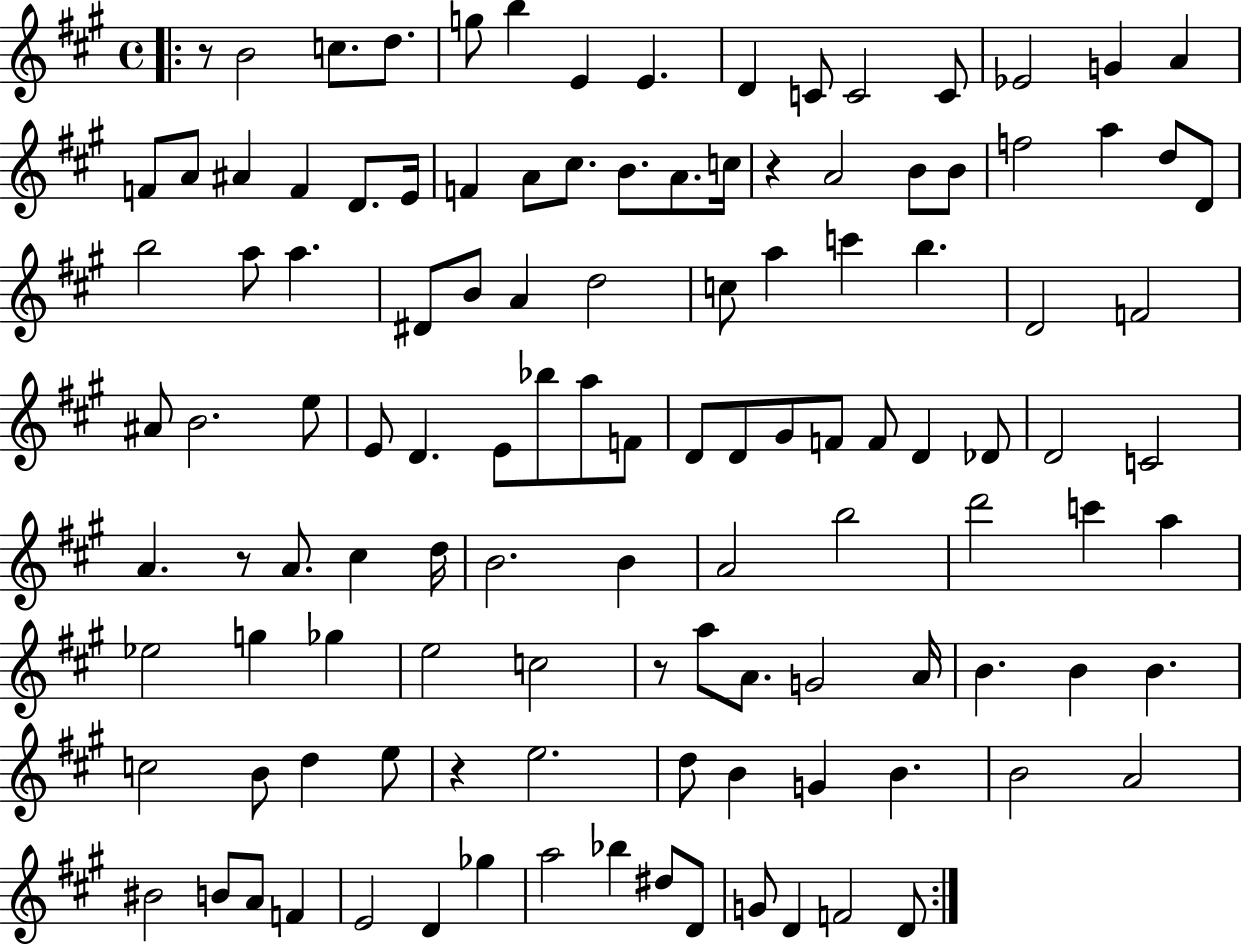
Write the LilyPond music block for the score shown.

{
  \clef treble
  \time 4/4
  \defaultTimeSignature
  \key a \major
  \repeat volta 2 { \bar ".|:" r8 b'2 c''8. d''8. | g''8 b''4 e'4 e'4. | d'4 c'8 c'2 c'8 | ees'2 g'4 a'4 | \break f'8 a'8 ais'4 f'4 d'8. e'16 | f'4 a'8 cis''8. b'8. a'8. c''16 | r4 a'2 b'8 b'8 | f''2 a''4 d''8 d'8 | \break b''2 a''8 a''4. | dis'8 b'8 a'4 d''2 | c''8 a''4 c'''4 b''4. | d'2 f'2 | \break ais'8 b'2. e''8 | e'8 d'4. e'8 bes''8 a''8 f'8 | d'8 d'8 gis'8 f'8 f'8 d'4 des'8 | d'2 c'2 | \break a'4. r8 a'8. cis''4 d''16 | b'2. b'4 | a'2 b''2 | d'''2 c'''4 a''4 | \break ees''2 g''4 ges''4 | e''2 c''2 | r8 a''8 a'8. g'2 a'16 | b'4. b'4 b'4. | \break c''2 b'8 d''4 e''8 | r4 e''2. | d''8 b'4 g'4 b'4. | b'2 a'2 | \break bis'2 b'8 a'8 f'4 | e'2 d'4 ges''4 | a''2 bes''4 dis''8 d'8 | g'8 d'4 f'2 d'8 | \break }
}